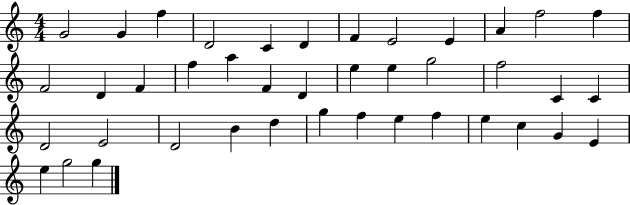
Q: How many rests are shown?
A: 0